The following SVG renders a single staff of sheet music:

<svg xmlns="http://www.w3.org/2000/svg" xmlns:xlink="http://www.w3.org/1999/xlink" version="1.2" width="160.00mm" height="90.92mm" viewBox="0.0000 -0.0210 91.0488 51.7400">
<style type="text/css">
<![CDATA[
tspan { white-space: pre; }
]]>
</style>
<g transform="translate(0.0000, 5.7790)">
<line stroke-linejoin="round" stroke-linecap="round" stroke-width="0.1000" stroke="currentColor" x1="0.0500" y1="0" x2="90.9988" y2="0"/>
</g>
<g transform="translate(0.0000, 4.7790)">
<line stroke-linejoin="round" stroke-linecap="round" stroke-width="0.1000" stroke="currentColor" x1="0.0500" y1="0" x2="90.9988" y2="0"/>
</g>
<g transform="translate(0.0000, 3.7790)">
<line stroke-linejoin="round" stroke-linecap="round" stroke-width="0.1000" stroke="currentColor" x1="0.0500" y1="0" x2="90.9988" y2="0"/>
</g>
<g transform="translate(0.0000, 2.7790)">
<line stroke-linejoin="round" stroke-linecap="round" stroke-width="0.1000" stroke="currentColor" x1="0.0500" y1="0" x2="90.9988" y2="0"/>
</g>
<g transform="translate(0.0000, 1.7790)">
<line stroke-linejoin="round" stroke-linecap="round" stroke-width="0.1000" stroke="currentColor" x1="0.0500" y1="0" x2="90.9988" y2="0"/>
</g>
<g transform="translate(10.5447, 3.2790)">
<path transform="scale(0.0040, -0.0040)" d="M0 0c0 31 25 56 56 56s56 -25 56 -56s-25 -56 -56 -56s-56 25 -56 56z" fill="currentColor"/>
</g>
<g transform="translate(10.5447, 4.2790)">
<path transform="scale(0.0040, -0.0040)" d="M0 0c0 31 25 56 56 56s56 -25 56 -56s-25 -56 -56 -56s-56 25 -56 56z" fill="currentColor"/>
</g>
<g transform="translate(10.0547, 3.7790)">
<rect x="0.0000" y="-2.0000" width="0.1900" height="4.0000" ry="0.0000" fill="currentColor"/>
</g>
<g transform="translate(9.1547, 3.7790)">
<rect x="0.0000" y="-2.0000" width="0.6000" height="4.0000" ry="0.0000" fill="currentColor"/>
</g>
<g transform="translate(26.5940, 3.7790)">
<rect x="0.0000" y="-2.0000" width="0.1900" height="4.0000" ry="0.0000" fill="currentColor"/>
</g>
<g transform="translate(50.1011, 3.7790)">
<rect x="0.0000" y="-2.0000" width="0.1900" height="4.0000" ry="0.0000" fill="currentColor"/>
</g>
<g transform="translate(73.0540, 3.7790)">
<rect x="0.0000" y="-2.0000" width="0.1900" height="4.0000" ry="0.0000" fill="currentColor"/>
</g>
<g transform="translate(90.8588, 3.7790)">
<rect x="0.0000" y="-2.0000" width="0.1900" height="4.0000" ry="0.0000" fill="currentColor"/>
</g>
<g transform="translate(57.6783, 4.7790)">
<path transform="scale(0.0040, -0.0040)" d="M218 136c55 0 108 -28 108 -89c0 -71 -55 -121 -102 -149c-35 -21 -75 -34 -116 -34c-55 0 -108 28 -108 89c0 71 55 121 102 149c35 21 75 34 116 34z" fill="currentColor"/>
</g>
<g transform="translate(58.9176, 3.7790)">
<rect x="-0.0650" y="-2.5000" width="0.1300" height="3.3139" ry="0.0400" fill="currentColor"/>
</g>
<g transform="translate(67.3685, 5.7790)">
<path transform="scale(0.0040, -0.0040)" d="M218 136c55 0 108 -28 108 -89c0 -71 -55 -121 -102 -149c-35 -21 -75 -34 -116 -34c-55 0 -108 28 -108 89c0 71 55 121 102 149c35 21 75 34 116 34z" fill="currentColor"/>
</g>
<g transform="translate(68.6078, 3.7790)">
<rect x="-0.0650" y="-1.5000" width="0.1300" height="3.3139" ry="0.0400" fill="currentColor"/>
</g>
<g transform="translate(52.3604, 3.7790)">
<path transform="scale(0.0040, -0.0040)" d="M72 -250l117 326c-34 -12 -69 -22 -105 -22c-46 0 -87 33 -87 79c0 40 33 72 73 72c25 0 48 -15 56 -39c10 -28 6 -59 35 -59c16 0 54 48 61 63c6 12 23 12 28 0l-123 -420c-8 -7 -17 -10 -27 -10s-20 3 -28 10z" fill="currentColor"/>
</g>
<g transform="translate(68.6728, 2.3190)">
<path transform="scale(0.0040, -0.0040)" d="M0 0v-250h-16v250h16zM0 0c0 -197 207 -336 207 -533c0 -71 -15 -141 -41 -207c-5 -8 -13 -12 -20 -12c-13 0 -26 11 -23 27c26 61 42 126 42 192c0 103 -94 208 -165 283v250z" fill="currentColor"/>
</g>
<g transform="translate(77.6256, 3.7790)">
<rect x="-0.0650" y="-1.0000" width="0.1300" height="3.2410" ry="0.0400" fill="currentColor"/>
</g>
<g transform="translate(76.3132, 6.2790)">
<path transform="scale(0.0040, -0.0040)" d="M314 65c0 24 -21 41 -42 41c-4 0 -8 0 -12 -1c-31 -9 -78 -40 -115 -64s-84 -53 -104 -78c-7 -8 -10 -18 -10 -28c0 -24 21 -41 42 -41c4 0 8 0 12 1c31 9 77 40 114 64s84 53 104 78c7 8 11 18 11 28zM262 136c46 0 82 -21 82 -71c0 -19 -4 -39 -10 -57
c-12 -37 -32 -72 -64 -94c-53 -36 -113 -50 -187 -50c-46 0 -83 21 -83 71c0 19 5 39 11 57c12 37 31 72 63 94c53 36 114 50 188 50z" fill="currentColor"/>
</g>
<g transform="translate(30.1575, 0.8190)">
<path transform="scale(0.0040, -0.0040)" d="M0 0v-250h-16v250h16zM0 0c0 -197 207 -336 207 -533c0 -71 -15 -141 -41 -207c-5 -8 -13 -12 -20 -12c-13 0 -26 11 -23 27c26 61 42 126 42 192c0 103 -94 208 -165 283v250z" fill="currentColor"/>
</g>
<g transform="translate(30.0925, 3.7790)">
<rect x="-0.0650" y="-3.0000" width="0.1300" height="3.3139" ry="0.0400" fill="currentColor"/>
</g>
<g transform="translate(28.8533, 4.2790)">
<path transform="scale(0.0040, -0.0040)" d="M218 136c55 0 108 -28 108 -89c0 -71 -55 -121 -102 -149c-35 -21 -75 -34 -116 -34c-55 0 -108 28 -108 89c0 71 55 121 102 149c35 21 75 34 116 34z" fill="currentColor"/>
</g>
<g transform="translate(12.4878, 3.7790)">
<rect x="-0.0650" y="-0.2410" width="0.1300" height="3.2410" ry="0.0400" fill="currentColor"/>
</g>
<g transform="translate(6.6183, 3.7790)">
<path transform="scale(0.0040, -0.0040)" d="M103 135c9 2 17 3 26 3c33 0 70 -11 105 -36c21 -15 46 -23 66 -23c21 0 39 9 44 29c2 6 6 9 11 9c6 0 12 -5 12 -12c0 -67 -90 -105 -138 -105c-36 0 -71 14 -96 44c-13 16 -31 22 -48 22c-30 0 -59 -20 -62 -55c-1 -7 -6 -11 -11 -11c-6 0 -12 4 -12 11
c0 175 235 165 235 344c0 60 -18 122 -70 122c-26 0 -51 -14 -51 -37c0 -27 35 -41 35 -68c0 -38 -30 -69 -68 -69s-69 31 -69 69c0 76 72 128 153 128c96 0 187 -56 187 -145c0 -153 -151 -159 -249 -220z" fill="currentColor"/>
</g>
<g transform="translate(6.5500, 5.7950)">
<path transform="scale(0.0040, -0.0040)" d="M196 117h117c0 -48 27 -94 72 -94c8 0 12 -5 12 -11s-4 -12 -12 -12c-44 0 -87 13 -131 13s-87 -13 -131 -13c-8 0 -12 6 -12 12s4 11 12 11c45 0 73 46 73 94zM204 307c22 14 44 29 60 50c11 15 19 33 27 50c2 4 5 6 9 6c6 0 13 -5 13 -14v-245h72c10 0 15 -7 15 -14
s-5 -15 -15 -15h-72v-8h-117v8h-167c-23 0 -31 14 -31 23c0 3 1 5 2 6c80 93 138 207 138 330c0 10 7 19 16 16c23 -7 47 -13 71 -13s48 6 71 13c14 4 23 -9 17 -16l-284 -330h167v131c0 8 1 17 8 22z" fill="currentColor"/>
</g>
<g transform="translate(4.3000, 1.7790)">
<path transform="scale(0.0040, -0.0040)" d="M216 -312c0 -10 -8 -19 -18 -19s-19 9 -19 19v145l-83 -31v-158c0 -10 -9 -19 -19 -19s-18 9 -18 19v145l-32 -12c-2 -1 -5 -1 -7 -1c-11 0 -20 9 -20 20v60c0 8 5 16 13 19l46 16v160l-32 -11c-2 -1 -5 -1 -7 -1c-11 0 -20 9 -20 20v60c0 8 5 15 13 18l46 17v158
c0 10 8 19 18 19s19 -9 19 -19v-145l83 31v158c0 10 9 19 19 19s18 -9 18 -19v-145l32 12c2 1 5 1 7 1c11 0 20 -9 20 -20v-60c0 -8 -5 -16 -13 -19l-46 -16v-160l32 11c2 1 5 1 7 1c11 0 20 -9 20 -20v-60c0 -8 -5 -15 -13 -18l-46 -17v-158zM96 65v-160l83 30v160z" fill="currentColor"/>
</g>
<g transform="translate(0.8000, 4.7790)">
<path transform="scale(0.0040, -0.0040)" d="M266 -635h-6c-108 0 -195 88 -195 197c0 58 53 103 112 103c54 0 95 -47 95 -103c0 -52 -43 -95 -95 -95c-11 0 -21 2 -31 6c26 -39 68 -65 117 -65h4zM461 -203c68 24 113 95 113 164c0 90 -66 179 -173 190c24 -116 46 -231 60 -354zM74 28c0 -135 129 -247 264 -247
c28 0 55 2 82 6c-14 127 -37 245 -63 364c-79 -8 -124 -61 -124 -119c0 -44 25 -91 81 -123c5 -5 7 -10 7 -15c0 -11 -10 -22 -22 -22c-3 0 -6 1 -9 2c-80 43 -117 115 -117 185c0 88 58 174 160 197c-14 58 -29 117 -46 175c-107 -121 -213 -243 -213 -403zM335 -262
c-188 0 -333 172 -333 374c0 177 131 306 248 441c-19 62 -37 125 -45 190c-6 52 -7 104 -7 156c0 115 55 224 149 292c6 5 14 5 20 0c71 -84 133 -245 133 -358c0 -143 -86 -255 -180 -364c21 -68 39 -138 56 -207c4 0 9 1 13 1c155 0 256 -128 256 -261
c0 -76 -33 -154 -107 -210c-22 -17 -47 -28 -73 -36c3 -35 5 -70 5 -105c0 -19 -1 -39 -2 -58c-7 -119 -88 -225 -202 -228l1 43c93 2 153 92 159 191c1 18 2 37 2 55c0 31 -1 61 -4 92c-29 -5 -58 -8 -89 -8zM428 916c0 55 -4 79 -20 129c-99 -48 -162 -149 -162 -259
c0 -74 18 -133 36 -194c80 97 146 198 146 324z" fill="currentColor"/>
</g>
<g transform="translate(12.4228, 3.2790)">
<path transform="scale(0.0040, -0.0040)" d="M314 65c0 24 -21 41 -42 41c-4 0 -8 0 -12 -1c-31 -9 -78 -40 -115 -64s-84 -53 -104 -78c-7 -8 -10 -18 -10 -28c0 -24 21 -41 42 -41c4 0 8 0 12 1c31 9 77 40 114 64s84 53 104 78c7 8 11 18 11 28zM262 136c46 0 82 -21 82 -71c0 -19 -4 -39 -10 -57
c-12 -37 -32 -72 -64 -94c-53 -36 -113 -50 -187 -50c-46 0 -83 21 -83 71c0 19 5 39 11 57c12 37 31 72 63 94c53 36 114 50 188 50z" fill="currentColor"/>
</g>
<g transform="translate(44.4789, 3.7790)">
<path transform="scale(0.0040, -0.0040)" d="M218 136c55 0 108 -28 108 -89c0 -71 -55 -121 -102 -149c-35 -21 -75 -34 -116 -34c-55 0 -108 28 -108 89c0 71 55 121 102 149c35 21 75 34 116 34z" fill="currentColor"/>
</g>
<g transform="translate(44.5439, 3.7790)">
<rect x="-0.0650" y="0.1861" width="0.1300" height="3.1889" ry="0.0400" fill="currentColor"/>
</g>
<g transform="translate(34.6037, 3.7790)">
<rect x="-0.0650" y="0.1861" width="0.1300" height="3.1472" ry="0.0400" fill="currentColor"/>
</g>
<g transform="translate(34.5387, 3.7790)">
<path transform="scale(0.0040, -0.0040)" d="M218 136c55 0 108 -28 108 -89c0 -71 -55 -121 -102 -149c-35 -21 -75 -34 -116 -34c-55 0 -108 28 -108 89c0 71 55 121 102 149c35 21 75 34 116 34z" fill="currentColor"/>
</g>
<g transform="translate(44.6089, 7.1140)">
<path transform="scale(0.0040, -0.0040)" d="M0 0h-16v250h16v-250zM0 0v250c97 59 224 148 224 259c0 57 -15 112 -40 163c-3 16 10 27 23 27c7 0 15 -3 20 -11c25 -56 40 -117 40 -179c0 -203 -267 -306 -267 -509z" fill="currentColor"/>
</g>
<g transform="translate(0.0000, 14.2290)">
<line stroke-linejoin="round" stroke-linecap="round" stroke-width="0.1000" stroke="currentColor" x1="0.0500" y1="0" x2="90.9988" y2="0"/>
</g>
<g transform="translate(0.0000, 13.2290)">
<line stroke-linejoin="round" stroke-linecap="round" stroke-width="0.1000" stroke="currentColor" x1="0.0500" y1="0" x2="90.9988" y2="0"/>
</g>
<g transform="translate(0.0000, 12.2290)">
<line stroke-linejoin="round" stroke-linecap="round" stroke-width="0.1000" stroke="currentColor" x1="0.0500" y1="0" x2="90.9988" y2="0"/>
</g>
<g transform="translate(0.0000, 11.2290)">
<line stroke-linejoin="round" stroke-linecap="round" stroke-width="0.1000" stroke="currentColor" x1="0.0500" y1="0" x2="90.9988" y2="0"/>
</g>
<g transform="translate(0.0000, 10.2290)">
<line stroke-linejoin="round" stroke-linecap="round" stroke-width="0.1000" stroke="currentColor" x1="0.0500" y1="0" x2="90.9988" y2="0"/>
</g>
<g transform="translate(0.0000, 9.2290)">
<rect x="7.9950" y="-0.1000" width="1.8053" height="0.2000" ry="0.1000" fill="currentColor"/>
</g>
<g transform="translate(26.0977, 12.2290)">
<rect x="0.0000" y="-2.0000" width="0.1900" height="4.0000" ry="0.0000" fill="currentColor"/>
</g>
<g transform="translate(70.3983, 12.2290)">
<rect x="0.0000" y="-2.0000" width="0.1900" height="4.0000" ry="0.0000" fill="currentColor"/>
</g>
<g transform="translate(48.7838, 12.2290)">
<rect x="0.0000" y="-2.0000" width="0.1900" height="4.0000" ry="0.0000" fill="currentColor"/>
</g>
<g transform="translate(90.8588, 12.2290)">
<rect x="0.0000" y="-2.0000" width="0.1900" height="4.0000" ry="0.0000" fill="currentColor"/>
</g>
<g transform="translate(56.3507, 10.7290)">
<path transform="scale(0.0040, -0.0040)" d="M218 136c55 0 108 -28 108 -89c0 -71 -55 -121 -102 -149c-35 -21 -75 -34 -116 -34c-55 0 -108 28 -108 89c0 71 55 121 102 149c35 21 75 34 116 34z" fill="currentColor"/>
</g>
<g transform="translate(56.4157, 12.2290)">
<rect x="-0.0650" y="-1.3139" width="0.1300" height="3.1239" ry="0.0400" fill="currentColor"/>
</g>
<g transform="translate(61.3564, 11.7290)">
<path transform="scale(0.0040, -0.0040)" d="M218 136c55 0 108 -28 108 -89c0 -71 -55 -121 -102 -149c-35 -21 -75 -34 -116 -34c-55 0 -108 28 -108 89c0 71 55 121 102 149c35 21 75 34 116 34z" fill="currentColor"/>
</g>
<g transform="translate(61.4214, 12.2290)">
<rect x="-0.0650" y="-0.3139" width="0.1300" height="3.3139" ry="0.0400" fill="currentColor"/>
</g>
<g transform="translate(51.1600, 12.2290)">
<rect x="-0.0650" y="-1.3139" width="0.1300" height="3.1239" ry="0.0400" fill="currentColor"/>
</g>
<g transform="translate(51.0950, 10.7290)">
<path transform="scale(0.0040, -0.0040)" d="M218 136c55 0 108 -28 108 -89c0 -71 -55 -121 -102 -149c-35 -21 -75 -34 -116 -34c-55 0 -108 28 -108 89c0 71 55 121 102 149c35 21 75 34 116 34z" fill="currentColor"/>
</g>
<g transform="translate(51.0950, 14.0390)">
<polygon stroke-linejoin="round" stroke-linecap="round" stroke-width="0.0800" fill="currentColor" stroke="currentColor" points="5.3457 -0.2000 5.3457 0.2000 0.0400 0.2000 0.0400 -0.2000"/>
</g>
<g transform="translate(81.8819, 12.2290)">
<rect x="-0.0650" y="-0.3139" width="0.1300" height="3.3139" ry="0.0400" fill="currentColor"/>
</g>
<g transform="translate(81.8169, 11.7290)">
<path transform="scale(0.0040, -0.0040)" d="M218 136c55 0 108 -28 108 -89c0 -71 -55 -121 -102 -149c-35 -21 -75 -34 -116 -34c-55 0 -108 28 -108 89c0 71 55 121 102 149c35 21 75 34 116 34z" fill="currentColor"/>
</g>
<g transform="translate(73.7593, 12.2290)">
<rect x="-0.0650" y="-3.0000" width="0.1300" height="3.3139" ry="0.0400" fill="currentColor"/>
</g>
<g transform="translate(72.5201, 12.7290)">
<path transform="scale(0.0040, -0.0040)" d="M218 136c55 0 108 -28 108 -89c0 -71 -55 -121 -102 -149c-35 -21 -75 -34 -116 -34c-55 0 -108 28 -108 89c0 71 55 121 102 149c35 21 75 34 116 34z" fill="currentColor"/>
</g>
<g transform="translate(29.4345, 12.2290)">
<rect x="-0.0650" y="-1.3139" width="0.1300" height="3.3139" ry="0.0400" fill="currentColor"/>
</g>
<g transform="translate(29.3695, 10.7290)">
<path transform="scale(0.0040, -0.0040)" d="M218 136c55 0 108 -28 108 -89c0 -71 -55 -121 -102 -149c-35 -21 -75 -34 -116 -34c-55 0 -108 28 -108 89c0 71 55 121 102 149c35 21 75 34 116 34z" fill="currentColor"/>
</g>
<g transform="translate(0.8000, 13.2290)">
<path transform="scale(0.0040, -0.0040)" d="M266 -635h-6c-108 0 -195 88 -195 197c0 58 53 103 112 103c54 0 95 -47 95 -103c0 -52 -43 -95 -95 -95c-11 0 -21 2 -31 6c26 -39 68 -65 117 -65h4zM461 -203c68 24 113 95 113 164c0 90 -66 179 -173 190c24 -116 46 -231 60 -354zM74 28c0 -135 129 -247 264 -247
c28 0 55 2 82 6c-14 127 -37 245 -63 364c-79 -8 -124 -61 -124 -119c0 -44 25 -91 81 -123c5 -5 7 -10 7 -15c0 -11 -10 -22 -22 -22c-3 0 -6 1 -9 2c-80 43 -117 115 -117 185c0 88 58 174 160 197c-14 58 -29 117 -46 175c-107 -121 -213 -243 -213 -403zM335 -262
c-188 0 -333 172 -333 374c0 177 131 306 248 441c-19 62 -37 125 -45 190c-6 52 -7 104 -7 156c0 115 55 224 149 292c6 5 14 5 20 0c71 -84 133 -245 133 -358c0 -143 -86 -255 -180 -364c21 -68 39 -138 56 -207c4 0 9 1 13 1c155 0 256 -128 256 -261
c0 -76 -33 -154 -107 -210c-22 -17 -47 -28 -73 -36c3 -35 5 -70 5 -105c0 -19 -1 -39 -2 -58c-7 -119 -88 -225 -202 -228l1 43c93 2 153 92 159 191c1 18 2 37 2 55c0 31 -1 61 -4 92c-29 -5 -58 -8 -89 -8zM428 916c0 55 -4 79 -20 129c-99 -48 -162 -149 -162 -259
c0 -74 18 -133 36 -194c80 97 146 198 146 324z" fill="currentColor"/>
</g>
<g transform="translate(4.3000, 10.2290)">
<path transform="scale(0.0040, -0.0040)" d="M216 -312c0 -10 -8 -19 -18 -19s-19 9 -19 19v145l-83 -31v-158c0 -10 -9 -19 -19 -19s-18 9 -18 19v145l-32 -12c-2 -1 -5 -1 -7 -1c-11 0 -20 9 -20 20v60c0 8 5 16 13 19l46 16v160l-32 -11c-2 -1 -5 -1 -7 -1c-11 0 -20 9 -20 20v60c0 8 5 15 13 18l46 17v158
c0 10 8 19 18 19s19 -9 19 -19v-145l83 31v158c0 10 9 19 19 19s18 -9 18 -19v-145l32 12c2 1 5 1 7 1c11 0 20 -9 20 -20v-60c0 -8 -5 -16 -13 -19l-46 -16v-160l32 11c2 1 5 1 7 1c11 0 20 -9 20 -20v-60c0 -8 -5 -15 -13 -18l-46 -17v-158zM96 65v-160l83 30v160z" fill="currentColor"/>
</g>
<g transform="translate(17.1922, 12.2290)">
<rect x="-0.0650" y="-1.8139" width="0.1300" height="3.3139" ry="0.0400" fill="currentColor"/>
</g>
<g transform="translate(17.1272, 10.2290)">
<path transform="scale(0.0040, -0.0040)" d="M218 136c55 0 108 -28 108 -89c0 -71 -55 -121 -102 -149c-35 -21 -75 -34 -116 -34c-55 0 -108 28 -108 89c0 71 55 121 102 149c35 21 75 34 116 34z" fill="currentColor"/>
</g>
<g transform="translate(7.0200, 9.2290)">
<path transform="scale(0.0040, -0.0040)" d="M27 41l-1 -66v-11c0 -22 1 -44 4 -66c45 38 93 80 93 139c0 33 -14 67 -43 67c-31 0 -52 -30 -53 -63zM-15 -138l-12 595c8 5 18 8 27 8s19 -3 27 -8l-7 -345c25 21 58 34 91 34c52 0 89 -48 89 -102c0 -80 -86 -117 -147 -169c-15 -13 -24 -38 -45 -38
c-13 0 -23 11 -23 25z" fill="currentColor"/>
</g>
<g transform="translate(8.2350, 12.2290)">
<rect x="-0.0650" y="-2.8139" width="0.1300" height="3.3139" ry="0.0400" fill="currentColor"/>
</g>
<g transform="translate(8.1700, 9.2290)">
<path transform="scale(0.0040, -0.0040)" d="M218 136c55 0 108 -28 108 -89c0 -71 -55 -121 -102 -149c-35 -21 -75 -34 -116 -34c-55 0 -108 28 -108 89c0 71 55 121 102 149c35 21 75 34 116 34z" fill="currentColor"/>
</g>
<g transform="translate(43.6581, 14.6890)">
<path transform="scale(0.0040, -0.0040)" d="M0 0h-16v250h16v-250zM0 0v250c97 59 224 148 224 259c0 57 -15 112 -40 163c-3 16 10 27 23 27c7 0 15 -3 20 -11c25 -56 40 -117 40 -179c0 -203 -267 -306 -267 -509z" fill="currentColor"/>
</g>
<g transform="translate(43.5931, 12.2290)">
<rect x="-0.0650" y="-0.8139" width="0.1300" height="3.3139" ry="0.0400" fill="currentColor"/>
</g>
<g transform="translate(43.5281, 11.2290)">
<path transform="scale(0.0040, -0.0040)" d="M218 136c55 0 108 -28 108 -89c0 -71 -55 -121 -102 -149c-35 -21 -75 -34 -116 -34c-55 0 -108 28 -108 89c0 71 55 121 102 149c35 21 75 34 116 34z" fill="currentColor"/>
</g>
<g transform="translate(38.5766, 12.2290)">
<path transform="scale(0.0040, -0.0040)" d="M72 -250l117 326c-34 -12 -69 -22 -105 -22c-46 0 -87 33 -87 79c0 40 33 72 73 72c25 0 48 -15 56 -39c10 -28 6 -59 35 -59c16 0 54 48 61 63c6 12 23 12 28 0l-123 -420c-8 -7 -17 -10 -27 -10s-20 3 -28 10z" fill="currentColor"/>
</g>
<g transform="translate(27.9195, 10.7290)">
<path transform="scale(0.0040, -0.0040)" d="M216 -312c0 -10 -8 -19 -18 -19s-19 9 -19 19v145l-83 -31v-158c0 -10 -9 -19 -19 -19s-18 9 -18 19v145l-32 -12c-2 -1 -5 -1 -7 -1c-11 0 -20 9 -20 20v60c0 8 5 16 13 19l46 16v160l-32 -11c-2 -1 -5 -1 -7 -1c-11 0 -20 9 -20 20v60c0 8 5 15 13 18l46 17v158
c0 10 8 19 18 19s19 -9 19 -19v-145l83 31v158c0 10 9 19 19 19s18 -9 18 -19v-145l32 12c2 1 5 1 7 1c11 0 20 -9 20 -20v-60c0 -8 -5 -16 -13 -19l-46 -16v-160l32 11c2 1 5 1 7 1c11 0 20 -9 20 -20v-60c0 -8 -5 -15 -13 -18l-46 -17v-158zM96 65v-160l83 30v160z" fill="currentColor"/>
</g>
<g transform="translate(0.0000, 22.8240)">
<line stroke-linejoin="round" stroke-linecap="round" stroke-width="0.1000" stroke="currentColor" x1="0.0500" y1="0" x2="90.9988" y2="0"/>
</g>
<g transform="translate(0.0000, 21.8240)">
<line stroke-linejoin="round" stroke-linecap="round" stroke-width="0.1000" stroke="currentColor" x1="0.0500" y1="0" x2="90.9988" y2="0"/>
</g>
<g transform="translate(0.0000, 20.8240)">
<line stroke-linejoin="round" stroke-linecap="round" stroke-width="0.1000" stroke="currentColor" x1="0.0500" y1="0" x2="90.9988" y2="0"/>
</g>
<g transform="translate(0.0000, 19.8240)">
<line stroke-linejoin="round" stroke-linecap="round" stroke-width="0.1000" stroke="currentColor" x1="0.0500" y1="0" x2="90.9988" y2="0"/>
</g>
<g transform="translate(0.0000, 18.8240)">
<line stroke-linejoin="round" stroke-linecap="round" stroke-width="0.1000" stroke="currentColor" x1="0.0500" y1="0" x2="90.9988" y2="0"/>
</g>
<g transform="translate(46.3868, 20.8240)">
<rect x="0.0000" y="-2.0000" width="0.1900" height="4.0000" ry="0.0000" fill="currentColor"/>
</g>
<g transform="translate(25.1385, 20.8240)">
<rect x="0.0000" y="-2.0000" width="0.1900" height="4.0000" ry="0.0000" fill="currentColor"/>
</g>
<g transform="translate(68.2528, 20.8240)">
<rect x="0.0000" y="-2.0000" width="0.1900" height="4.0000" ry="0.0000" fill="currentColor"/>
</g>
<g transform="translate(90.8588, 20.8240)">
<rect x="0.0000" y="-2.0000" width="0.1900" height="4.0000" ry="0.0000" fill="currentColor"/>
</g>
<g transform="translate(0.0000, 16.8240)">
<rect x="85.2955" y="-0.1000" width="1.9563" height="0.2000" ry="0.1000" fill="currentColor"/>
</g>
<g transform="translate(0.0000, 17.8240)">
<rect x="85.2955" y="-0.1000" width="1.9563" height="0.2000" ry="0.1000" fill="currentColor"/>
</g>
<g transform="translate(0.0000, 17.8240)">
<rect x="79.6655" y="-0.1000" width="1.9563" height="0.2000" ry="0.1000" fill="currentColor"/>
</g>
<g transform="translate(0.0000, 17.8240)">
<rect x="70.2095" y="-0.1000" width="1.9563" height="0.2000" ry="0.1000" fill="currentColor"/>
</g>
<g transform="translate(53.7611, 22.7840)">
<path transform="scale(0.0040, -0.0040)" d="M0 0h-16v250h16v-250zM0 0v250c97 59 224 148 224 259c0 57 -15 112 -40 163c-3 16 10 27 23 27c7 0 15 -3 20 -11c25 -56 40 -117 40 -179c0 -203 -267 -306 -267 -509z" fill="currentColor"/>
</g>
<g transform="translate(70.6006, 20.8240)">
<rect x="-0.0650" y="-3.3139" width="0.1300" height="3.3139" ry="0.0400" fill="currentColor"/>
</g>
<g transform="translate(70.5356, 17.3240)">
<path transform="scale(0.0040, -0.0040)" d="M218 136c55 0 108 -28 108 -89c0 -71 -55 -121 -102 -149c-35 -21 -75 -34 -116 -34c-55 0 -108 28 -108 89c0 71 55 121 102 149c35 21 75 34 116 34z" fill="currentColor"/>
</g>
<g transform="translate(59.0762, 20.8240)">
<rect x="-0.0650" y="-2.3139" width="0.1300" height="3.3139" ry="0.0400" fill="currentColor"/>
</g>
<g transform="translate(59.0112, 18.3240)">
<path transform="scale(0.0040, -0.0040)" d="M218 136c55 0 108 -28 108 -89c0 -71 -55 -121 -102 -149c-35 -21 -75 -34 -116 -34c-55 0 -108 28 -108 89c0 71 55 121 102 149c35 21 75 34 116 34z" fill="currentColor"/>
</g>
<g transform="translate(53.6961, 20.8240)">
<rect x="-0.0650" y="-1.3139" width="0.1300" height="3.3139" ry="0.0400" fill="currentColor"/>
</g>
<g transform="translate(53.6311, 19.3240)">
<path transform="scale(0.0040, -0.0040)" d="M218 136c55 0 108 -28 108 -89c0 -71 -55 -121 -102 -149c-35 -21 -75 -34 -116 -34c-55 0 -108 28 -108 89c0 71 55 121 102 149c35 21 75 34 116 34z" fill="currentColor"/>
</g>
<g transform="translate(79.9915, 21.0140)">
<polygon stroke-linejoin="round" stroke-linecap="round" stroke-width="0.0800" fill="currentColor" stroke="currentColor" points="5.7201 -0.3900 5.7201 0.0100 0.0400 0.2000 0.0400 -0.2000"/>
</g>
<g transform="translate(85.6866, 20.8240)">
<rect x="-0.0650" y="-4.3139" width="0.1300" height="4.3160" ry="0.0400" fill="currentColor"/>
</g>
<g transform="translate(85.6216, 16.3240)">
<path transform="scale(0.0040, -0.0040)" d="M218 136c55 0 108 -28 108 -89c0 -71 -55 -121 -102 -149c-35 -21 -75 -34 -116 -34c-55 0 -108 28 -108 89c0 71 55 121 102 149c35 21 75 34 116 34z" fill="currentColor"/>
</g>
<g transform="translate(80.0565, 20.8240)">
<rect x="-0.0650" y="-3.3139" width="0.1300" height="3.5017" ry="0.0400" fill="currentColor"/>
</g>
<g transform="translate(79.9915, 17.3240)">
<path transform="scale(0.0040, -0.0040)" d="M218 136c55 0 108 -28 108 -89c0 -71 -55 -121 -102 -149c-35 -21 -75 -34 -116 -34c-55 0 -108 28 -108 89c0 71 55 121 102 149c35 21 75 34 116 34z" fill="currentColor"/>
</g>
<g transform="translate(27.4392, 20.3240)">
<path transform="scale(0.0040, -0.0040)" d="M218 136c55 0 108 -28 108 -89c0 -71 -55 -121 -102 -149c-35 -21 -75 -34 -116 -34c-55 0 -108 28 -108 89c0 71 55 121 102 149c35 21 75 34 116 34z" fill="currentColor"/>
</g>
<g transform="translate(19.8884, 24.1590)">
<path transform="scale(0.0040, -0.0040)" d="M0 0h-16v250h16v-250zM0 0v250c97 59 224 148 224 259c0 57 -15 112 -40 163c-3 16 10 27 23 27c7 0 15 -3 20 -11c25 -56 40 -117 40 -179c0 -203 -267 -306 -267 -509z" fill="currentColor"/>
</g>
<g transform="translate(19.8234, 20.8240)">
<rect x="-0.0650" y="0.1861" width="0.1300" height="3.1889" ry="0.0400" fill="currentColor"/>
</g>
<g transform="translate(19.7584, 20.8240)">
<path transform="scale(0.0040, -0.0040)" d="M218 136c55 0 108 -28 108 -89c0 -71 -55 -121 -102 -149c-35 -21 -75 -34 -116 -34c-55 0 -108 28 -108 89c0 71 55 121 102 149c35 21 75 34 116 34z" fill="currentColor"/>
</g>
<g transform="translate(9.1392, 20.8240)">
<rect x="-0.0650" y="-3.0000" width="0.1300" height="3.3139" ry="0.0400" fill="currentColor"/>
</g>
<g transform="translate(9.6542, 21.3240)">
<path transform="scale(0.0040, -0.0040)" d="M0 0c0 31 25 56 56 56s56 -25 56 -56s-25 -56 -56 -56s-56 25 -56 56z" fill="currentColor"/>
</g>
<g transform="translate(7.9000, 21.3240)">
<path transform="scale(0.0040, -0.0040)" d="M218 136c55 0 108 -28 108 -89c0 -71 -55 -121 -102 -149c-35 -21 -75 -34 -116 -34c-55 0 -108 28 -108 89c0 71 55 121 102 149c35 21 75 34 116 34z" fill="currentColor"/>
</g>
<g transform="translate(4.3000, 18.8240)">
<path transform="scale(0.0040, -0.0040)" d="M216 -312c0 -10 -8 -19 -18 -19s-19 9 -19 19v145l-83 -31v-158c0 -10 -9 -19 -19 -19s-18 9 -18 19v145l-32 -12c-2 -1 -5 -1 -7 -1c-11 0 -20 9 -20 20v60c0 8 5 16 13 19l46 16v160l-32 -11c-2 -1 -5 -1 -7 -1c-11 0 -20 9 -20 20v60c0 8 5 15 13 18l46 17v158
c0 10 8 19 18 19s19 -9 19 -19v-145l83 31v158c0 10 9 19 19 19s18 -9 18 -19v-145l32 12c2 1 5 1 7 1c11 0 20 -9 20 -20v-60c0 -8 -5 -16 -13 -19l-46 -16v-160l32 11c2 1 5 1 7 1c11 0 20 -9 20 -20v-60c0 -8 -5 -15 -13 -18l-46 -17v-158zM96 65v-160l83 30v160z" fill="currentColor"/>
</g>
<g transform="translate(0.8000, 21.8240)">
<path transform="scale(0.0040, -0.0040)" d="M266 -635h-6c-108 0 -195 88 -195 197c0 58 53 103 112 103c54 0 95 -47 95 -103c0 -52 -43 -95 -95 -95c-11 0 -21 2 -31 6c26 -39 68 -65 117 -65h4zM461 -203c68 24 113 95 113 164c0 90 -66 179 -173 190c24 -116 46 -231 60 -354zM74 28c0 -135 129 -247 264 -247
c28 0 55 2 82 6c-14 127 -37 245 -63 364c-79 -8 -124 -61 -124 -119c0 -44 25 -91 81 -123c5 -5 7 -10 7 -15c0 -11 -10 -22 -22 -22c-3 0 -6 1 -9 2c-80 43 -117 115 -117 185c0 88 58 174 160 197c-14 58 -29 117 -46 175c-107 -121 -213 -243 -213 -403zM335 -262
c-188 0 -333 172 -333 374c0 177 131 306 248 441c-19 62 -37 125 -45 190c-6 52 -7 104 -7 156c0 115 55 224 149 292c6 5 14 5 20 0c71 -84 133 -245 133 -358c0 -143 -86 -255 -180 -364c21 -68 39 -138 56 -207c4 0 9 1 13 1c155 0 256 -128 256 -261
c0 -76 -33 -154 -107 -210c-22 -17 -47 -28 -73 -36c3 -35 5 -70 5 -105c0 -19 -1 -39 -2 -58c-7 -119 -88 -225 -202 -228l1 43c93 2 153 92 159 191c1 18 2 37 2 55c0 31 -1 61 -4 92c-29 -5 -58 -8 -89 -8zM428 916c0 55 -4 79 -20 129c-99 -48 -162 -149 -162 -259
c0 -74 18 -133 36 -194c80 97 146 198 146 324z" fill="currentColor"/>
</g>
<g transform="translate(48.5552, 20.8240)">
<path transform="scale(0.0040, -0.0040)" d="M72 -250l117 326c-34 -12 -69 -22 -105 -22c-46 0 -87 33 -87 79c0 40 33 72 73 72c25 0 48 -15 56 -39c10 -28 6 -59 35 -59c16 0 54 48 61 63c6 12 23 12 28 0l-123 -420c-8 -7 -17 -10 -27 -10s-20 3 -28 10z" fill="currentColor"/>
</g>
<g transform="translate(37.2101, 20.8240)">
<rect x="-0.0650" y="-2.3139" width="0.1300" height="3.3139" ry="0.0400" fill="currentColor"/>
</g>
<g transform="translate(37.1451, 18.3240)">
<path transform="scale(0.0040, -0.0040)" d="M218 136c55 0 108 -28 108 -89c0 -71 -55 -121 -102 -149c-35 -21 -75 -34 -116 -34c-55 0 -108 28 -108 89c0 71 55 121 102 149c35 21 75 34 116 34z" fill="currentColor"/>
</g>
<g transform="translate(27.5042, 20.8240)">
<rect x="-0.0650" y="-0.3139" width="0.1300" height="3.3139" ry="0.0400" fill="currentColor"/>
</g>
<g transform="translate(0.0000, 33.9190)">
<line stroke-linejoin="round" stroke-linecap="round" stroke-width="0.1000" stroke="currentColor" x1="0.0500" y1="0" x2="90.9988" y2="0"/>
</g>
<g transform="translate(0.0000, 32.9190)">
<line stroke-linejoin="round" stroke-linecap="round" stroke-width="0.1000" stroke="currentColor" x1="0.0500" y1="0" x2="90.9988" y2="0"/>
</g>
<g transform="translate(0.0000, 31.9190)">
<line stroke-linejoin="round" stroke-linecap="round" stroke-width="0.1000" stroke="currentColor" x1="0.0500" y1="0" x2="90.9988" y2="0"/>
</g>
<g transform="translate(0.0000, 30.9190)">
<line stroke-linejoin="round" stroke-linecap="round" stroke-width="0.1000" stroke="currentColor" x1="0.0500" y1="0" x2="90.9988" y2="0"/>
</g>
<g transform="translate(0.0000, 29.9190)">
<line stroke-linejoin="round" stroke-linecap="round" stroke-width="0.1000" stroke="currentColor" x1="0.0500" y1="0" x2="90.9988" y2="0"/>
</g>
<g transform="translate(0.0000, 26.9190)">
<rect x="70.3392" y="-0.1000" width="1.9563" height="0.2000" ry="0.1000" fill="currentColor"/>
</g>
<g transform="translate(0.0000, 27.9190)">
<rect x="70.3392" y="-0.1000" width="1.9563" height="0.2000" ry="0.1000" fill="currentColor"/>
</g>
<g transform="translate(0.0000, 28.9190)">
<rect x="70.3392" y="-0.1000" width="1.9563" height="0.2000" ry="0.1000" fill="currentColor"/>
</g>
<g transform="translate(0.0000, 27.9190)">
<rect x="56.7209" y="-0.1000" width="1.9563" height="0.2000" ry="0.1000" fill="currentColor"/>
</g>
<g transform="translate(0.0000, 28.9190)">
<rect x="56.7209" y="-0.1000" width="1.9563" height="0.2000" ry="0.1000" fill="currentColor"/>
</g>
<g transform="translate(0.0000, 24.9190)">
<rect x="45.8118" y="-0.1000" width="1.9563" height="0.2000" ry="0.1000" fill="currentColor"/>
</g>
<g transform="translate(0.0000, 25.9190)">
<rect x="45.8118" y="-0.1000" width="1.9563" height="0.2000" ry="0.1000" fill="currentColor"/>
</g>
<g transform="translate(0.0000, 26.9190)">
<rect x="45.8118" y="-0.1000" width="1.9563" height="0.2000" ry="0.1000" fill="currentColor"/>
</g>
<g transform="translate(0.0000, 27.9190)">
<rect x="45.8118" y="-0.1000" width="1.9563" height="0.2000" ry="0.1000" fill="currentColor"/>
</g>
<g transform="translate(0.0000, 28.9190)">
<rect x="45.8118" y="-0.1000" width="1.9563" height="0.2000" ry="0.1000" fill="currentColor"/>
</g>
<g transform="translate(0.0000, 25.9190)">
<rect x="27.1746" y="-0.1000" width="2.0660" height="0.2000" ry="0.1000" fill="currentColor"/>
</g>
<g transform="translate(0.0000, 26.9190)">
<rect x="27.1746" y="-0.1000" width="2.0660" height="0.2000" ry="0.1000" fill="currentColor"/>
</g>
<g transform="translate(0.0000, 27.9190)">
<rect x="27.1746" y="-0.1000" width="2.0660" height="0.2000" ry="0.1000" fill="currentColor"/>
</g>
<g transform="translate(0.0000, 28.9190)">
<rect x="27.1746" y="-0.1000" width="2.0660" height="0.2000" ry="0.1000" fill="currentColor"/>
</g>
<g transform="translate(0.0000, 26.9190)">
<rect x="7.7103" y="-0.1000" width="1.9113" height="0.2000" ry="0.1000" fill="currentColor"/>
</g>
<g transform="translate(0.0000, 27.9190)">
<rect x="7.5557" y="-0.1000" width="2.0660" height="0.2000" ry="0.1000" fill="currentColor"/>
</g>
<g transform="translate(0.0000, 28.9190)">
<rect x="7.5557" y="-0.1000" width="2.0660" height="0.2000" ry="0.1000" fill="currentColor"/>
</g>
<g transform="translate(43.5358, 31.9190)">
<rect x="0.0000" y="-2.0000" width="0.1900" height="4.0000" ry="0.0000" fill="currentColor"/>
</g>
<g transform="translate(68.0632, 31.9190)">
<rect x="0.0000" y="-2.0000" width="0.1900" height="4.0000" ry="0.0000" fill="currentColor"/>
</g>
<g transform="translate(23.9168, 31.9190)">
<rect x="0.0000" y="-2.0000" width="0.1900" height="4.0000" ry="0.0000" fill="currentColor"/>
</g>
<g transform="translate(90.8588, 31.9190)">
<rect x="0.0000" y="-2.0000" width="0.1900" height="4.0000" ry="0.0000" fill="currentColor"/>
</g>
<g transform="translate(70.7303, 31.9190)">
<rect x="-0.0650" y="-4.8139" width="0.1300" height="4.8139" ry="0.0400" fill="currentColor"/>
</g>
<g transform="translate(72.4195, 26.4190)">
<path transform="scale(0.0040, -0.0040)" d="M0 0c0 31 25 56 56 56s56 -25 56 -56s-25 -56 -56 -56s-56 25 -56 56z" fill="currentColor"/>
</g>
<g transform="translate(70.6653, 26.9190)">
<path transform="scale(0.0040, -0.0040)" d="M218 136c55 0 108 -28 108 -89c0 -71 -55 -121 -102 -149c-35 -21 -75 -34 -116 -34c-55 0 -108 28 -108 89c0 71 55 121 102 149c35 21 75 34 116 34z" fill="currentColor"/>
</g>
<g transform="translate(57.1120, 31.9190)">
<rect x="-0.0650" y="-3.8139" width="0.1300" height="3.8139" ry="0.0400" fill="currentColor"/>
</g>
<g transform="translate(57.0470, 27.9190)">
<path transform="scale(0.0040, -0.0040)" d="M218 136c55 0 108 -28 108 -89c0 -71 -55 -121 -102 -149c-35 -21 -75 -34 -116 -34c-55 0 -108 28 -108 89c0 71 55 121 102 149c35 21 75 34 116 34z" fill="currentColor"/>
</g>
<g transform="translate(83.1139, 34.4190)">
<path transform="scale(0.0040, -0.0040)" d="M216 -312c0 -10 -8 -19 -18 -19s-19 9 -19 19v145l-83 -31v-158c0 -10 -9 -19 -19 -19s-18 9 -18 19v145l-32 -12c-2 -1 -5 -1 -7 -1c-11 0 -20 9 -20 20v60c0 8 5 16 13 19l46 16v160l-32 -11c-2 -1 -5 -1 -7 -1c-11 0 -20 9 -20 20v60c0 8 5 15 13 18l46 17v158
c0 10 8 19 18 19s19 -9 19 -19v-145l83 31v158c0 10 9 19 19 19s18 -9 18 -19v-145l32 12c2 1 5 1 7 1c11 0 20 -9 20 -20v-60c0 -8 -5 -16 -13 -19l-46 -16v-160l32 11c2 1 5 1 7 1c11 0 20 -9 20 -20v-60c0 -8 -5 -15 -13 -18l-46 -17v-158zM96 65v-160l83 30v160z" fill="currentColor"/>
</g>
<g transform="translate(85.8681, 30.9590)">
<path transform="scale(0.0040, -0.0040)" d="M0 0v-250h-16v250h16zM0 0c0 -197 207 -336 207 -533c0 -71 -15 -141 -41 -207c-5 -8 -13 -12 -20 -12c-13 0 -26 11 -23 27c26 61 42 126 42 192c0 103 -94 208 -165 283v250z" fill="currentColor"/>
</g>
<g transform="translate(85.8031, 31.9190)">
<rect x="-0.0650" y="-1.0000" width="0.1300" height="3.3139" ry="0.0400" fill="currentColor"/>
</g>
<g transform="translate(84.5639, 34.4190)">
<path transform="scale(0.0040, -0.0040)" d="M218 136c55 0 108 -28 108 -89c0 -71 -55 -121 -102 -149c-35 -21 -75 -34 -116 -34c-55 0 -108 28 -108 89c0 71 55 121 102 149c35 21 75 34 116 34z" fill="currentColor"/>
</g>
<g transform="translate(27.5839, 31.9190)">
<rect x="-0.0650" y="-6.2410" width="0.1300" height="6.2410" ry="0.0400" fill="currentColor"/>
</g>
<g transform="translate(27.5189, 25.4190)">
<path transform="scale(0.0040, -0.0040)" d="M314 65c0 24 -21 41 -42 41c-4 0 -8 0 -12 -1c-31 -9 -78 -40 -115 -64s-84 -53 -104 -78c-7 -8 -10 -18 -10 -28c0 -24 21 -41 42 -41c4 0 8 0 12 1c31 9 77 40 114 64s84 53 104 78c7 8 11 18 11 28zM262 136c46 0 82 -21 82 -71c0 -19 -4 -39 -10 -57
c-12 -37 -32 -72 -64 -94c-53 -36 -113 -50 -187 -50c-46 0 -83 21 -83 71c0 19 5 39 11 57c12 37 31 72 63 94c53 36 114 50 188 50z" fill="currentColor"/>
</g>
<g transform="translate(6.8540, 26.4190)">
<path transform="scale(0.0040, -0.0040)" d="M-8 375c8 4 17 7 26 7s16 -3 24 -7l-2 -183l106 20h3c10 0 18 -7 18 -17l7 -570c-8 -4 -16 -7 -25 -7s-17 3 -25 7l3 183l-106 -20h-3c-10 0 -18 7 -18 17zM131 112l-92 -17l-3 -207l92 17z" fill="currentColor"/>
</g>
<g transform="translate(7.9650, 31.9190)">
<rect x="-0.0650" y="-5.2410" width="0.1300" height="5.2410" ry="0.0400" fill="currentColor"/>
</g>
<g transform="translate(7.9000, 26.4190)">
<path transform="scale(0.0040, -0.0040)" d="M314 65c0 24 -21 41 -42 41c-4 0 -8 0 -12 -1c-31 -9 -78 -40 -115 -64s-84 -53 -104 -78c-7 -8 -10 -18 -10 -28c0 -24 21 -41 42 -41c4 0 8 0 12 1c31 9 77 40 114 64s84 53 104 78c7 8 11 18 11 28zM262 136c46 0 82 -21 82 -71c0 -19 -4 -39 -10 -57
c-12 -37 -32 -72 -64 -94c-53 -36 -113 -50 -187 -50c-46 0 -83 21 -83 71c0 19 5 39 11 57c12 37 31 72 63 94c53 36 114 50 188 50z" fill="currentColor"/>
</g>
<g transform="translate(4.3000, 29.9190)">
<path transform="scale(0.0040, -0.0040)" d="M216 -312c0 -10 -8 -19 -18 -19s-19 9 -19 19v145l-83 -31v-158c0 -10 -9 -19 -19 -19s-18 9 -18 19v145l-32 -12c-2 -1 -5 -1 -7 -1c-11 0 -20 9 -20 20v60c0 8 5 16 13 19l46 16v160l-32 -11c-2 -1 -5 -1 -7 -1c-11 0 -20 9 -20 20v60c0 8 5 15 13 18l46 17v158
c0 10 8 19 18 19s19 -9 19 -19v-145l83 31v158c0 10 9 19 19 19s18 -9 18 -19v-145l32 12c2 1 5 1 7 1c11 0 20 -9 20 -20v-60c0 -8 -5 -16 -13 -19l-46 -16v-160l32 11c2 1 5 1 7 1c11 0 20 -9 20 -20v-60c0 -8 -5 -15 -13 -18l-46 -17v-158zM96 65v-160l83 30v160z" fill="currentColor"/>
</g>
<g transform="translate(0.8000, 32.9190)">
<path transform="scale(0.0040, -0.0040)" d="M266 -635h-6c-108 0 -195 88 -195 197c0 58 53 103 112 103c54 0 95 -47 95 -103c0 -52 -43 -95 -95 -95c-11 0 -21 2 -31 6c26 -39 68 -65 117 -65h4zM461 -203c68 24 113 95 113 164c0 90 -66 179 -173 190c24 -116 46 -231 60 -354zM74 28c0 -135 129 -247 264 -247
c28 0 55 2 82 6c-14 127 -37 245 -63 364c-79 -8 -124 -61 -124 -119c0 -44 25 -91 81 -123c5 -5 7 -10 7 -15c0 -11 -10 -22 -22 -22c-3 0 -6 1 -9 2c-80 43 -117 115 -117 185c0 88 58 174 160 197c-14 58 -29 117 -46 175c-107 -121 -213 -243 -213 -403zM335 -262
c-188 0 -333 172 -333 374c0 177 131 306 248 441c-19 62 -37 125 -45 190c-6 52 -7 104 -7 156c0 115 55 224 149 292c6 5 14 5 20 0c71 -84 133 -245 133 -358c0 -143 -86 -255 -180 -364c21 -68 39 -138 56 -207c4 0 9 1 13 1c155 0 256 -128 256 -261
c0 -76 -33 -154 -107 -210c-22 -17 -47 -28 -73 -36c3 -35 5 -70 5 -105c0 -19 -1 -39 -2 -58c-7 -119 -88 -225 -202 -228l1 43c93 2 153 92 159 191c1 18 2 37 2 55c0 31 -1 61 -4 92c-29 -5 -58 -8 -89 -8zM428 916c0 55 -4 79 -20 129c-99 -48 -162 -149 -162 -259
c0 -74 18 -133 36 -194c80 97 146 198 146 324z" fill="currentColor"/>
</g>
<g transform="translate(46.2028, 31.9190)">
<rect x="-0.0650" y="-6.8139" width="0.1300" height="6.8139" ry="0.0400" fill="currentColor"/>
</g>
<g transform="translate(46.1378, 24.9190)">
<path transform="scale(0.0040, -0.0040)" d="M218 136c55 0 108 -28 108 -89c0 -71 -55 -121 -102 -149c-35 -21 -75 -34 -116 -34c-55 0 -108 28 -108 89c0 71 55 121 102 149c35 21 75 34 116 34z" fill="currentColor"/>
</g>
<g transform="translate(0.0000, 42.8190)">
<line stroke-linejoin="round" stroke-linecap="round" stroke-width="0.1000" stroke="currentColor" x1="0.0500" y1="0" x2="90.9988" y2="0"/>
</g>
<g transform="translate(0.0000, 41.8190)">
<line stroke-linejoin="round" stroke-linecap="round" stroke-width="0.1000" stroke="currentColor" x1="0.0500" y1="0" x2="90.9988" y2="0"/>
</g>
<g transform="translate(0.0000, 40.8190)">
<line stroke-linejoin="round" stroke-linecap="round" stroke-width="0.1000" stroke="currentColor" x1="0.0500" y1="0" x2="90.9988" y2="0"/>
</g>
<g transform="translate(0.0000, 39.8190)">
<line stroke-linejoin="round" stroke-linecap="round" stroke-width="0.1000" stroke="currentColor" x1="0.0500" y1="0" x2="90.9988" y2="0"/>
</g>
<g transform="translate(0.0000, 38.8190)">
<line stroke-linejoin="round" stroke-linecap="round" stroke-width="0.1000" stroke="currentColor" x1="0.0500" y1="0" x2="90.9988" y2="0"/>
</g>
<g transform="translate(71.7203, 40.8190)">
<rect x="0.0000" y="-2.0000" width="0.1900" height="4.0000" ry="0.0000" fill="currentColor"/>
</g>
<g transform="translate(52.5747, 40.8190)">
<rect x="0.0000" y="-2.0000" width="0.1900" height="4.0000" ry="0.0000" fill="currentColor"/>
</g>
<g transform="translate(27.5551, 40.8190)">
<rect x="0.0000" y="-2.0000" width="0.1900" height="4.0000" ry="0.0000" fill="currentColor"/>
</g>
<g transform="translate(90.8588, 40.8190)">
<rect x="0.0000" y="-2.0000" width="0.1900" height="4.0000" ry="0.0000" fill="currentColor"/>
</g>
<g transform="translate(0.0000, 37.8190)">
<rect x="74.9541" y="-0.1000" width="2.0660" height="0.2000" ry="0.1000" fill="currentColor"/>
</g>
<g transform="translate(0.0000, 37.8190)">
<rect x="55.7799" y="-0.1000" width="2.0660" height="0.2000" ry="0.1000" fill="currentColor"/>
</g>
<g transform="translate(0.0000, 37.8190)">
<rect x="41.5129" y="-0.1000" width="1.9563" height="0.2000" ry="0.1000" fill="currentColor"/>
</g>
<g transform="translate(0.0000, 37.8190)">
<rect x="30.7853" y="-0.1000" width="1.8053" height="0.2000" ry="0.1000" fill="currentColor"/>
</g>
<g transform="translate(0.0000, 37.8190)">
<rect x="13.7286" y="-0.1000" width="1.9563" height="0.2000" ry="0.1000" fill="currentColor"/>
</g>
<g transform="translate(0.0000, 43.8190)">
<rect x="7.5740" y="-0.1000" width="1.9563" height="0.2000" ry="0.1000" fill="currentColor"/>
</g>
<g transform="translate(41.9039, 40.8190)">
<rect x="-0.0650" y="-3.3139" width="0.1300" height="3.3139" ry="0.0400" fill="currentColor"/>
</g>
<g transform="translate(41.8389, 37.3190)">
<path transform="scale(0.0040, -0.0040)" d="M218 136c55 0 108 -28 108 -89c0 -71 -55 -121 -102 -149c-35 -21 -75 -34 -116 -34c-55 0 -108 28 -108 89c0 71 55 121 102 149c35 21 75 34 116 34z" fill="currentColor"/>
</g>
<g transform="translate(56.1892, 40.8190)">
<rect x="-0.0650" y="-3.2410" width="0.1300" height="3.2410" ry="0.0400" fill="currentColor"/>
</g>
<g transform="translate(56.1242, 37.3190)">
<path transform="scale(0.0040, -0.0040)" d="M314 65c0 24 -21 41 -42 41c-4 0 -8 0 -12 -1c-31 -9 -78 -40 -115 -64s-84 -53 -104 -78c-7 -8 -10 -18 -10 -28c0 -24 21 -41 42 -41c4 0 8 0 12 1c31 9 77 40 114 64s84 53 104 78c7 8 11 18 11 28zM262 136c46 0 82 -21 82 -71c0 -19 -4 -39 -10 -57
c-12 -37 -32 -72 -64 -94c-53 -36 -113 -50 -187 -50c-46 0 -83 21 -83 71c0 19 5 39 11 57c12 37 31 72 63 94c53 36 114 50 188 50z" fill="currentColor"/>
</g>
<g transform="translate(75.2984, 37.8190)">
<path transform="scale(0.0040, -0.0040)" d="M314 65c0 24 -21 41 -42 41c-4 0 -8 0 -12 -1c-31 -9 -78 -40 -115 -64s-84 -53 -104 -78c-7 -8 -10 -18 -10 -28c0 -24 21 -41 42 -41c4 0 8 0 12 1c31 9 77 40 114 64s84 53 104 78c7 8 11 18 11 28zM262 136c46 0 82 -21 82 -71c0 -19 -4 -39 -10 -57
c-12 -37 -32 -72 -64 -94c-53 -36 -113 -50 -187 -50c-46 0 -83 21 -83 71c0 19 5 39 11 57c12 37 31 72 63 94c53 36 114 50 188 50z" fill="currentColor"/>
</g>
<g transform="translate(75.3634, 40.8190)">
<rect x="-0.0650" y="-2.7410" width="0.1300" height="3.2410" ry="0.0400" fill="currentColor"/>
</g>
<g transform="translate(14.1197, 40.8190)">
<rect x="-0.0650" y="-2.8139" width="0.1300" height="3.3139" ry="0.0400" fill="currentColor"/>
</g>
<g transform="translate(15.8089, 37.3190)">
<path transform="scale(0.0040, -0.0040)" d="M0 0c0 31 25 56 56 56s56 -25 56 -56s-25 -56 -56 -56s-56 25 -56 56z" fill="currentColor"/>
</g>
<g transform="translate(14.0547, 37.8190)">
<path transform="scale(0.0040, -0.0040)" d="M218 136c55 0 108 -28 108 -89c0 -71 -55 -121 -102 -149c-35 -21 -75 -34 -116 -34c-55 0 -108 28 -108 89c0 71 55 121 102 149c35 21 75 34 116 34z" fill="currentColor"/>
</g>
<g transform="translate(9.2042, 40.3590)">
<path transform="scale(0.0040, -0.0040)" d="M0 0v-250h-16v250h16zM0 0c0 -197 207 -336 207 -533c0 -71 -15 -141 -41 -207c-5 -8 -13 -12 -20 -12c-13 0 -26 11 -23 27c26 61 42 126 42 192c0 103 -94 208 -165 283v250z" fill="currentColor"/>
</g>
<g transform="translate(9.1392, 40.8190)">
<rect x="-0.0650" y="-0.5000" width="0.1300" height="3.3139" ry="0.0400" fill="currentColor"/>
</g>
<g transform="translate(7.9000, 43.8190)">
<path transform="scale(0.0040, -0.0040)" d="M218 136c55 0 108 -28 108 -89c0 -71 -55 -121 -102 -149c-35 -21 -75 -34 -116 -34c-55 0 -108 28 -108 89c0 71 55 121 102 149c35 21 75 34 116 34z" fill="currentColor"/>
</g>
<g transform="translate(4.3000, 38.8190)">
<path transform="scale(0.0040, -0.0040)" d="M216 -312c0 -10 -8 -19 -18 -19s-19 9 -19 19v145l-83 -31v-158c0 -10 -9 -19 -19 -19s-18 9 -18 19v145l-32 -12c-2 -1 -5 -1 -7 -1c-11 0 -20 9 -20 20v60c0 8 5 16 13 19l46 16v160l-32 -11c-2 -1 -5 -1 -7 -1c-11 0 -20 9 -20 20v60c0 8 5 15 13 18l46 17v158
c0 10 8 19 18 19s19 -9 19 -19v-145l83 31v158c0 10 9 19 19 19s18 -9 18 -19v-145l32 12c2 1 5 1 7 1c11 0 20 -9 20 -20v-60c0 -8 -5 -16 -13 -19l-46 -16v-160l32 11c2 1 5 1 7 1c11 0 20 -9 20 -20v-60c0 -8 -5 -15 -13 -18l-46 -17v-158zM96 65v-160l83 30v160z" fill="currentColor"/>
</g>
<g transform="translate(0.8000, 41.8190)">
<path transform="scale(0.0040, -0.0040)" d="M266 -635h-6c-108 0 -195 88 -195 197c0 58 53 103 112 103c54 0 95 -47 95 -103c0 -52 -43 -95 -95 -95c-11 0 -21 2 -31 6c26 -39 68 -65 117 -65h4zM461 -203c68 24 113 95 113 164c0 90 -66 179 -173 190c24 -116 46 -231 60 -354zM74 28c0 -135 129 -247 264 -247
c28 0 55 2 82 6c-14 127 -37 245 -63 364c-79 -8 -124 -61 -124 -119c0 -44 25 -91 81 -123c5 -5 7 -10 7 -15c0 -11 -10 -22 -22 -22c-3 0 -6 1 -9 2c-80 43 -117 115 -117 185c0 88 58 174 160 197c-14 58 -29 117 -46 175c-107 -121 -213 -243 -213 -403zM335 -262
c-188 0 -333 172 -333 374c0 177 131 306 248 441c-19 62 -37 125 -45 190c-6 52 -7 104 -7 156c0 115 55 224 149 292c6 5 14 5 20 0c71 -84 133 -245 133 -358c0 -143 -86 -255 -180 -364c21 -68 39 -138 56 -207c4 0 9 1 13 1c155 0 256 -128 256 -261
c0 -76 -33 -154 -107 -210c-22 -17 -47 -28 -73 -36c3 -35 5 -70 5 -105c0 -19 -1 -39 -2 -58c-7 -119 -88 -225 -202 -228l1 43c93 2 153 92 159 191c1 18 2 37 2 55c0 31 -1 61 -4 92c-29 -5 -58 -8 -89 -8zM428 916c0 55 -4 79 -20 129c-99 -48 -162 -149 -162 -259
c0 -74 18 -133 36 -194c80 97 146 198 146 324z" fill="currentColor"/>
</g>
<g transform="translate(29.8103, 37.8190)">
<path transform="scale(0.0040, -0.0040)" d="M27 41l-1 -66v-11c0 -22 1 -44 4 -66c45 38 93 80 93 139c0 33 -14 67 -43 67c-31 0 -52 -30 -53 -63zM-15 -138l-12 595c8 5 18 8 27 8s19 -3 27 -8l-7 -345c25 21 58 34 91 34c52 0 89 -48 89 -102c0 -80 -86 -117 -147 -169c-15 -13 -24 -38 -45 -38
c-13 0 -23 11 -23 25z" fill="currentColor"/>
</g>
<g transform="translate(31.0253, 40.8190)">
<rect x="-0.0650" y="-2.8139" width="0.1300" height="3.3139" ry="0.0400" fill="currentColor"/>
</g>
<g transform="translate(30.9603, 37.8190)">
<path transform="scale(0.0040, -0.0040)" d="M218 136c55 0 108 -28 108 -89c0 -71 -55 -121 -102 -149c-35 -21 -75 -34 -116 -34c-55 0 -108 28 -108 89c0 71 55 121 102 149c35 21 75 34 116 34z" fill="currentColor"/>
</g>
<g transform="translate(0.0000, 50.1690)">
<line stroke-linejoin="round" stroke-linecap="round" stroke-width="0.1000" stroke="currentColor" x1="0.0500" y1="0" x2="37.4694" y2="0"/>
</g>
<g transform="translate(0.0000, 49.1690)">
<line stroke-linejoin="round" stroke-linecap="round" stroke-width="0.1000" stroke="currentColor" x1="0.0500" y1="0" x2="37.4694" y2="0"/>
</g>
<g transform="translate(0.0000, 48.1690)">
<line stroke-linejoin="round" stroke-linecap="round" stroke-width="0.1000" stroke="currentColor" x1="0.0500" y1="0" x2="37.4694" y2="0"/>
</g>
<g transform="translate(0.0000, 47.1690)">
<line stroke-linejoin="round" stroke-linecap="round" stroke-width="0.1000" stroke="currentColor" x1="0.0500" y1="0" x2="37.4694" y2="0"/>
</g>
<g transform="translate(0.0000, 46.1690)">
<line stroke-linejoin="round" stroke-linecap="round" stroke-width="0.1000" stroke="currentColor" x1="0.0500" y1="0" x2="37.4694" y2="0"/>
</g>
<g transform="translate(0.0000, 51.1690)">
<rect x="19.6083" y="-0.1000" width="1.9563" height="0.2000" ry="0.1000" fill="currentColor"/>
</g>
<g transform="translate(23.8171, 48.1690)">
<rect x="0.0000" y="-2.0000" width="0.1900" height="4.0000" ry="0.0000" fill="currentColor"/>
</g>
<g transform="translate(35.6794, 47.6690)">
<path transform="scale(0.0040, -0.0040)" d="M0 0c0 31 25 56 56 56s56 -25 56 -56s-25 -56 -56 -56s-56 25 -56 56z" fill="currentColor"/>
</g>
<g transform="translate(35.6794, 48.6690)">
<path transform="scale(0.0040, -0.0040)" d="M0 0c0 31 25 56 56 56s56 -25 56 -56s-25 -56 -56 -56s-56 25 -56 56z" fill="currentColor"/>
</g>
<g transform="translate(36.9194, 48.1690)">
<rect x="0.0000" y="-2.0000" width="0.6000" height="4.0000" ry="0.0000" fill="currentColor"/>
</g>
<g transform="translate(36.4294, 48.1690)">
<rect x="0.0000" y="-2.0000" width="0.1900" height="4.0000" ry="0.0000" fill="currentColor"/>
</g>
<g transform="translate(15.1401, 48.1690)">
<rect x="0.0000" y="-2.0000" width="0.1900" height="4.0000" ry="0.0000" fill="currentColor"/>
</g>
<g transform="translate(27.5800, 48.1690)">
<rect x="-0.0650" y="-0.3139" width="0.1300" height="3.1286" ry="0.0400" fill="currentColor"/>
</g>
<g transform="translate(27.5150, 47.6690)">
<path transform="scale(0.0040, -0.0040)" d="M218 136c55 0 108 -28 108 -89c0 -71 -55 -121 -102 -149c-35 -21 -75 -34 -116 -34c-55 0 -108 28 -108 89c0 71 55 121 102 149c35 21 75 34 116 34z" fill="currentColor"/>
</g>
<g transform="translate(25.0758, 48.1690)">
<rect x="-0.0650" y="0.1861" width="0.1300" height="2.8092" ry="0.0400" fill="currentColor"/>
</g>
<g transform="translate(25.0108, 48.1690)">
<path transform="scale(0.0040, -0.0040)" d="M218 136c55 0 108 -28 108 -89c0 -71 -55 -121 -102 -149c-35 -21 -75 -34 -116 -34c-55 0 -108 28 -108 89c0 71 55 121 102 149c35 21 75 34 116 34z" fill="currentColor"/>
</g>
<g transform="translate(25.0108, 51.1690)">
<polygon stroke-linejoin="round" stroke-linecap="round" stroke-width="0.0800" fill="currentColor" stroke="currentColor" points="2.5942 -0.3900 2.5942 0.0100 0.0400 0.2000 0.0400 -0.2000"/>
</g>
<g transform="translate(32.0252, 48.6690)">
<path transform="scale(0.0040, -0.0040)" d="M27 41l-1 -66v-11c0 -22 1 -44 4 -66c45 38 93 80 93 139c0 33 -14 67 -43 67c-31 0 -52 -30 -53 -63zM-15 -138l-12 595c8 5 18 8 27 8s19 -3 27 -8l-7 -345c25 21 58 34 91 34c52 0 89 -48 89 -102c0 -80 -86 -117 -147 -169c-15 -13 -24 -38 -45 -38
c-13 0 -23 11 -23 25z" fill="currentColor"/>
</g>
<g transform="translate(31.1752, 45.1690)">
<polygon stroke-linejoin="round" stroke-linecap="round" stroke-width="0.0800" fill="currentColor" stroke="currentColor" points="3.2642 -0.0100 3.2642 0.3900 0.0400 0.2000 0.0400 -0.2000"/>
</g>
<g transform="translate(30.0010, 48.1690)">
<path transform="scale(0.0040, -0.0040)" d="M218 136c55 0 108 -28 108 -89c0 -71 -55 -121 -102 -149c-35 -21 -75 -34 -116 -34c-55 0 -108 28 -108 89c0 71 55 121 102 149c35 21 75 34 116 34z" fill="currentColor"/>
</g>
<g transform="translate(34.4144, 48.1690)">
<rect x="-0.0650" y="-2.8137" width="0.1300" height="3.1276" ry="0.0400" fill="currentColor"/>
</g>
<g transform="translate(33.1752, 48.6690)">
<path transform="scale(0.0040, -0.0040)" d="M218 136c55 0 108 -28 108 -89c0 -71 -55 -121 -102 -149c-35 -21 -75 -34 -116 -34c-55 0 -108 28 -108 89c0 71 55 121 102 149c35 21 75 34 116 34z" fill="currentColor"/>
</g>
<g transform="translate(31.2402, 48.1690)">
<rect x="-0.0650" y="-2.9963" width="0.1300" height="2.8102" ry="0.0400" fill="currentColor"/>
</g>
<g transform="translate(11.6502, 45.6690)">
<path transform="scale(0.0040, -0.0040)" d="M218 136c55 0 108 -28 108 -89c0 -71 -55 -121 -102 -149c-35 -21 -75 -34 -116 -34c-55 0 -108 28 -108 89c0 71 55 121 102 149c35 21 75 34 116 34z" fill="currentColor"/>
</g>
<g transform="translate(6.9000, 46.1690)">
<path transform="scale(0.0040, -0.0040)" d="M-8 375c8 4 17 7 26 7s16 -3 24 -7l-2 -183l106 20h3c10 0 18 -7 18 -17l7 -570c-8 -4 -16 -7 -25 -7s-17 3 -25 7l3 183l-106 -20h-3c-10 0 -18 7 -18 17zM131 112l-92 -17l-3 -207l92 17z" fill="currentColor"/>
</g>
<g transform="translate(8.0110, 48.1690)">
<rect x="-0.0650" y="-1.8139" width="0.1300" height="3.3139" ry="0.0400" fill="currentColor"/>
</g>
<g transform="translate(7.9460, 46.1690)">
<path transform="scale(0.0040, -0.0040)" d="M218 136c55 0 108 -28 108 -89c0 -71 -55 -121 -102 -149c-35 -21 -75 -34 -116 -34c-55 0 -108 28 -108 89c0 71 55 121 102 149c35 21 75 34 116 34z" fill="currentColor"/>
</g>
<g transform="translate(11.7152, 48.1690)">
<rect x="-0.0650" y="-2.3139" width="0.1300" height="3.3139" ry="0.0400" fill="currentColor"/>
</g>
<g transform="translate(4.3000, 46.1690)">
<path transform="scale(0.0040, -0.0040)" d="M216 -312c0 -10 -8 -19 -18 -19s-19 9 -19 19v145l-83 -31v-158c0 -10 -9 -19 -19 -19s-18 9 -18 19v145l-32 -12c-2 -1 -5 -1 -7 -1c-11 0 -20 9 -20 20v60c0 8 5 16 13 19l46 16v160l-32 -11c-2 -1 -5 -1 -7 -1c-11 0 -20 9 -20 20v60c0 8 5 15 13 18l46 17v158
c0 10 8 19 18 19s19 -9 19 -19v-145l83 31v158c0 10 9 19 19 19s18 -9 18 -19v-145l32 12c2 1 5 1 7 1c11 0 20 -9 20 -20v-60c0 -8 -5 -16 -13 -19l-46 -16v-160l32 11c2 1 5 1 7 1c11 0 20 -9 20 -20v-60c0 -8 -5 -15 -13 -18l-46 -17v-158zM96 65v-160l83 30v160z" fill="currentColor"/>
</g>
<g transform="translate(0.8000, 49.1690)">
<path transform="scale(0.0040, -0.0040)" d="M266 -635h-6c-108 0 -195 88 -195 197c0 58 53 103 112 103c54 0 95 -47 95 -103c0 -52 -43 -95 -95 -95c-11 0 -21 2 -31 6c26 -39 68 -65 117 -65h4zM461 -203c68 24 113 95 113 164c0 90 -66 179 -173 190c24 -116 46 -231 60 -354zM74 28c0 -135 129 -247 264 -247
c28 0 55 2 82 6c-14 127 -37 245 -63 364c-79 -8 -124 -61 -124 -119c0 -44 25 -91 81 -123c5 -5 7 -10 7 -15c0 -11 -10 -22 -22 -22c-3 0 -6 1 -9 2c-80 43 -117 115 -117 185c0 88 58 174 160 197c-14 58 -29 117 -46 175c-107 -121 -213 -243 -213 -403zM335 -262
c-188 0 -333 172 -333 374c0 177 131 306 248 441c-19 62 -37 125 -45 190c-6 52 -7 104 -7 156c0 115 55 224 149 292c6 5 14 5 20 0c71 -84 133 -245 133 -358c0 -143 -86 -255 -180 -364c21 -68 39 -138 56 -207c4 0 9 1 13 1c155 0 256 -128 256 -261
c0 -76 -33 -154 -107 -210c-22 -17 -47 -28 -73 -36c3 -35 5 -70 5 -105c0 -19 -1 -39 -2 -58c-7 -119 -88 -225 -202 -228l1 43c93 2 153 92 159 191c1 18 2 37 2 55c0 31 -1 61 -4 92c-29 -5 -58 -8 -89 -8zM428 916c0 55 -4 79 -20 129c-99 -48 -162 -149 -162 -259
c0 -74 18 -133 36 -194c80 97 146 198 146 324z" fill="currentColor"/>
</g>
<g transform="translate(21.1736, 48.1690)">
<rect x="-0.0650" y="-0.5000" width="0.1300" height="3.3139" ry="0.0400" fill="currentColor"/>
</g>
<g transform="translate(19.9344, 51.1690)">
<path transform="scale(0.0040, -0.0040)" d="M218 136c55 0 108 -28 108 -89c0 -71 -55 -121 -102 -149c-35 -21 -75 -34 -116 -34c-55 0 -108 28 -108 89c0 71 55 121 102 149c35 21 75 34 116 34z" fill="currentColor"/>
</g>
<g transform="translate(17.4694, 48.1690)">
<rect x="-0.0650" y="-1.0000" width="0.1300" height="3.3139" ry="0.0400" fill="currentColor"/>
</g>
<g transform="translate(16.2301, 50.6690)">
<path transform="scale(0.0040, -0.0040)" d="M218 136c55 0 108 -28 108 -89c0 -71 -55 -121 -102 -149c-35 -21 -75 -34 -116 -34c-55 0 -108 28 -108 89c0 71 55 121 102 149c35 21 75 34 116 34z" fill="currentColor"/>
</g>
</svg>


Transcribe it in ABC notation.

X:1
T:
M:2/4
L:1/8
K:G
|: c4 | A B2 B | z G2 E | D4 |
_a2 f2 | ^e2 z d | e e c2 | A2 c2 |
A3 B | c2 g2 | z e g2 | b2 b d' |
=f'4 | a'4 | b'2 c'2 | e'3 ^D |
C a3 | _a2 b2 | b4 | a4 |
=f2 g2 | D2 C2 | B c B _A :|